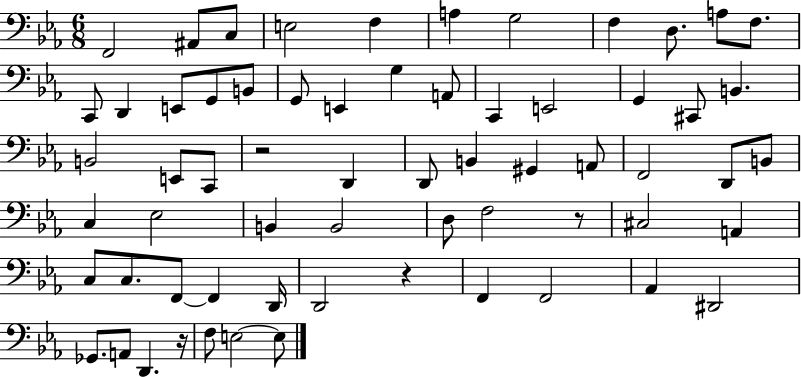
F2/h A#2/e C3/e E3/h F3/q A3/q G3/h F3/q D3/e. A3/e F3/e. C2/e D2/q E2/e G2/e B2/e G2/e E2/q G3/q A2/e C2/q E2/h G2/q C#2/e B2/q. B2/h E2/e C2/e R/h D2/q D2/e B2/q G#2/q A2/e F2/h D2/e B2/e C3/q Eb3/h B2/q B2/h D3/e F3/h R/e C#3/h A2/q C3/e C3/e. F2/e F2/q D2/s D2/h R/q F2/q F2/h Ab2/q D#2/h Gb2/e. A2/e D2/q. R/s F3/e E3/h E3/e